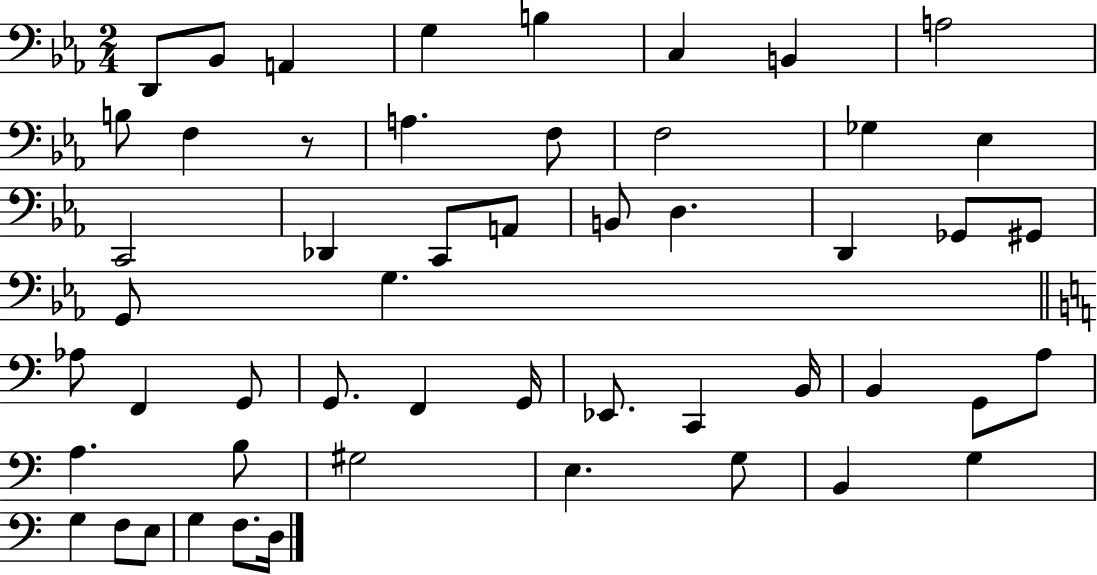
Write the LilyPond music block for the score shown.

{
  \clef bass
  \numericTimeSignature
  \time 2/4
  \key ees \major
  d,8 bes,8 a,4 | g4 b4 | c4 b,4 | a2 | \break b8 f4 r8 | a4. f8 | f2 | ges4 ees4 | \break c,2 | des,4 c,8 a,8 | b,8 d4. | d,4 ges,8 gis,8 | \break g,8 g4. | \bar "||" \break \key c \major aes8 f,4 g,8 | g,8. f,4 g,16 | ees,8. c,4 b,16 | b,4 g,8 a8 | \break a4. b8 | gis2 | e4. g8 | b,4 g4 | \break g4 f8 e8 | g4 f8. d16 | \bar "|."
}